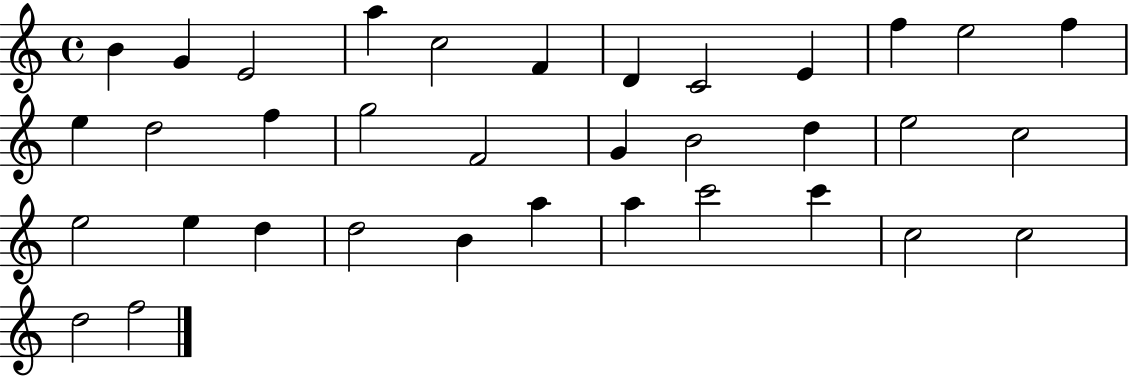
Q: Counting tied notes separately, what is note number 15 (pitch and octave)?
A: F5